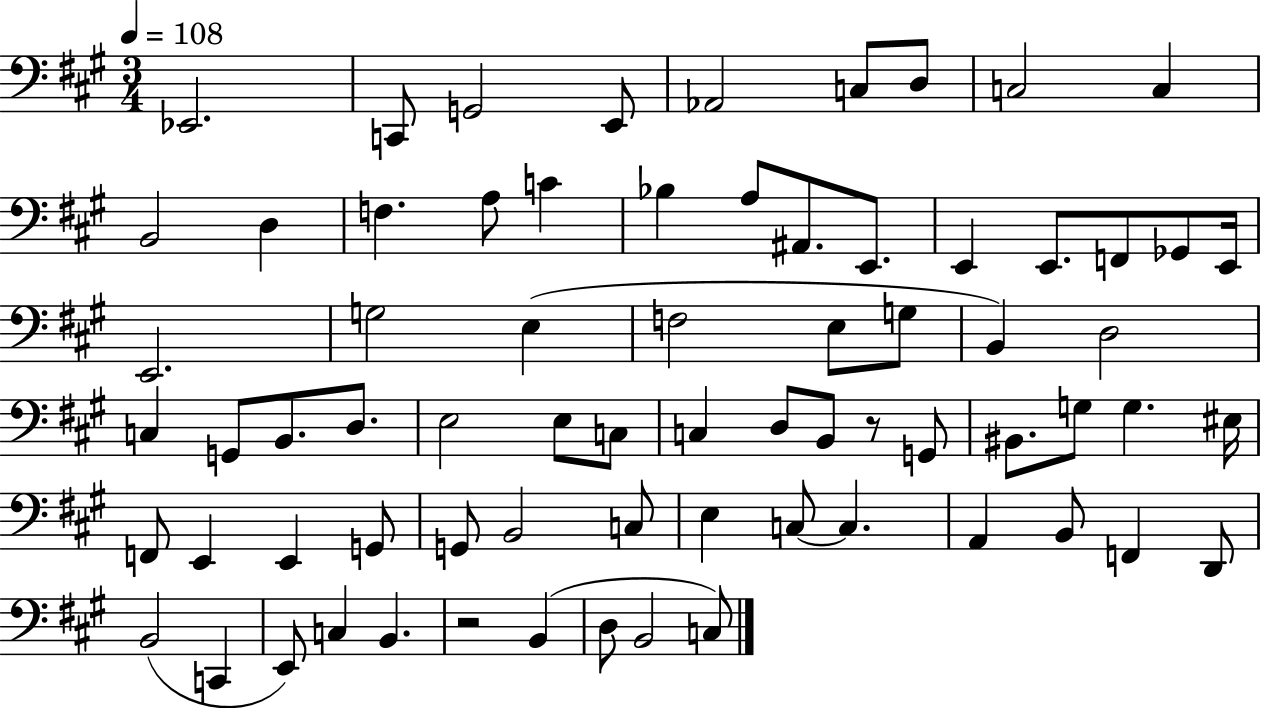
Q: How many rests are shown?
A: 2